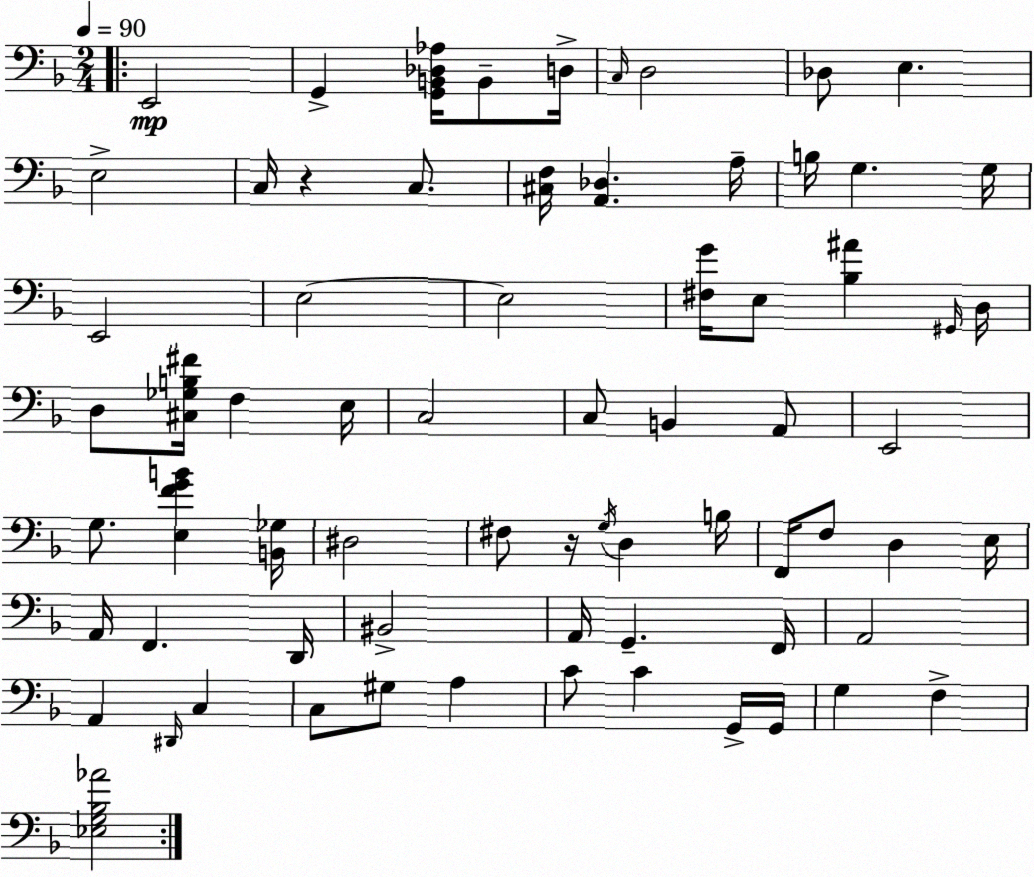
X:1
T:
M:2/4
L:1/8
Q:1/4=90
K:Dm clef=bass
|: !mp!E,,4 | !accent!G,,2 [G,,=B,,_D,_A,]/2 !tenuto!=B,, !accent!=D,/2 | {C,/2} D,4 | _D, E,3 |
!accent!E,4 | C,/2 z2 C,3/2 | [^C,F,]/2 [A,,_D,]3 !tenuto!A,/2 | =B,/2 G,3 G,/2 |
E,,4 | E,4- | E,4 | [^F,G]/2 E, [B,^A]2 {^G,,/2} D,/2 |
D, [^C,_G,=B,^F]/2 =F,2 E,/2 | C,4 | C, =B,,2 A,, | E,,4 |
G,3/2 [E,FG=B]2 [=B,,_G,]/2 | ^D,4 | ^F, z/2 {/G,/2} D,2 =B,/2 | F,,/2 F, D,2 E,/2 |
A,,/2 F,,3 D,,/2 | !accent!^B,,4 | A,,/2 !tenuto!G,,3 F,,/2 | A,,4 |
A,,2 {^D,,/2} C,2 | C, ^G, A,2 | C C2 !accent!G,,/2 G,,/2 | G,2 !accent!F,2 |
[_E,G,B,_A]4 :|